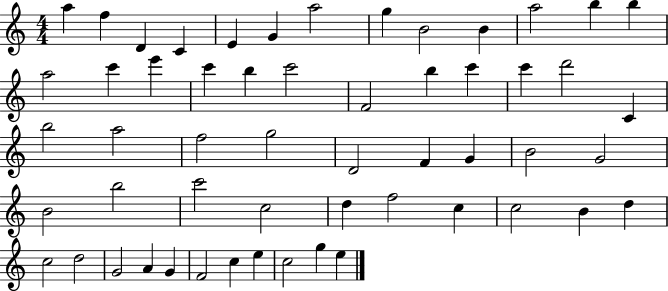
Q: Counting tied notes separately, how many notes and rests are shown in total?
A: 55